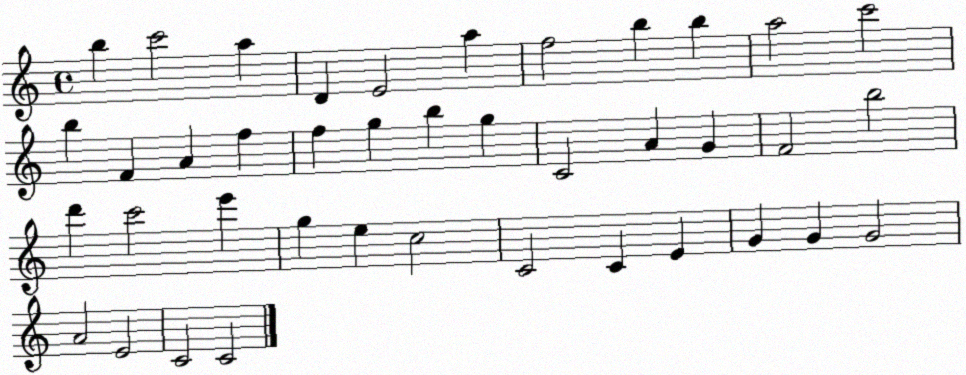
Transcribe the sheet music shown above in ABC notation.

X:1
T:
M:C
L:1/8
K:C
b2 c'4 a2 | D2 E4 a2 | f4 b2 b2 | a4 c'4 |
b2 F2 A2 f2 | f2 g2 b2 g2 | C4 A2 G2 | F4 b4 |
d'2 c'4 e'2 | g2 e2 c4 | C4 C2 E2 | G2 G2 G4 |
A4 E4 | C4 C4 |]